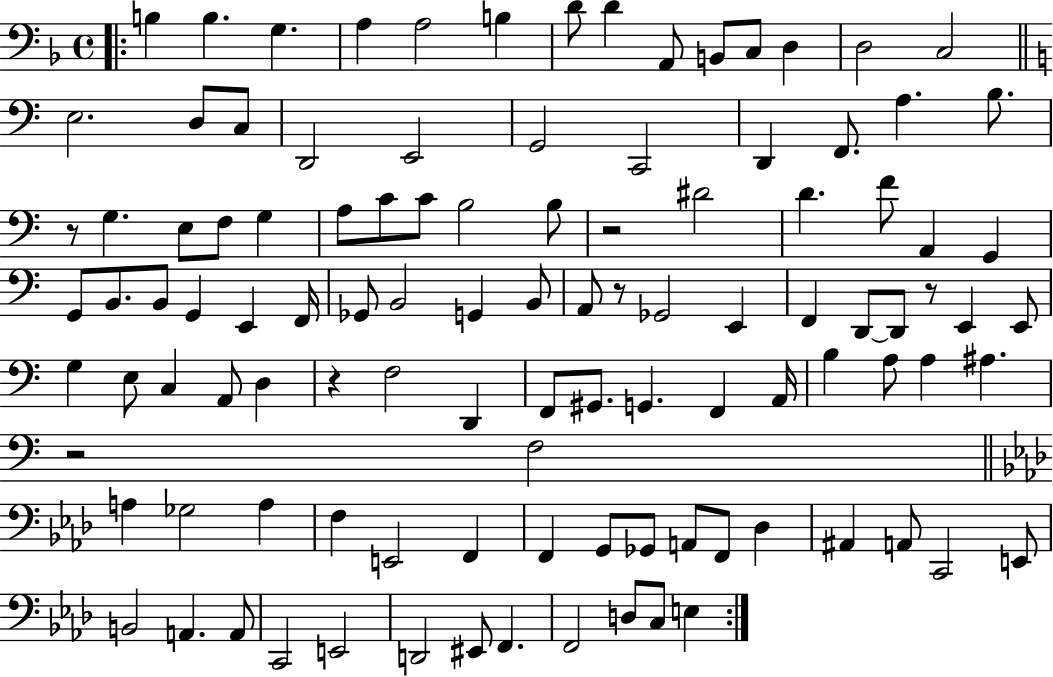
{
  \clef bass
  \time 4/4
  \defaultTimeSignature
  \key f \major
  \repeat volta 2 { \bar ".|:" b4 b4. g4. | a4 a2 b4 | d'8 d'4 a,8 b,8 c8 d4 | d2 c2 | \break \bar "||" \break \key c \major e2. d8 c8 | d,2 e,2 | g,2 c,2 | d,4 f,8. a4. b8. | \break r8 g4. e8 f8 g4 | a8 c'8 c'8 b2 b8 | r2 dis'2 | d'4. f'8 a,4 g,4 | \break g,8 b,8. b,8 g,4 e,4 f,16 | ges,8 b,2 g,4 b,8 | a,8 r8 ges,2 e,4 | f,4 d,8~ d,8 r8 e,4 e,8 | \break g4 e8 c4 a,8 d4 | r4 f2 d,4 | f,8 gis,8. g,4. f,4 a,16 | b4 a8 a4 ais4. | \break r2 f2 | \bar "||" \break \key aes \major a4 ges2 a4 | f4 e,2 f,4 | f,4 g,8 ges,8 a,8 f,8 des4 | ais,4 a,8 c,2 e,8 | \break b,2 a,4. a,8 | c,2 e,2 | d,2 eis,8 f,4. | f,2 d8 c8 e4 | \break }
}